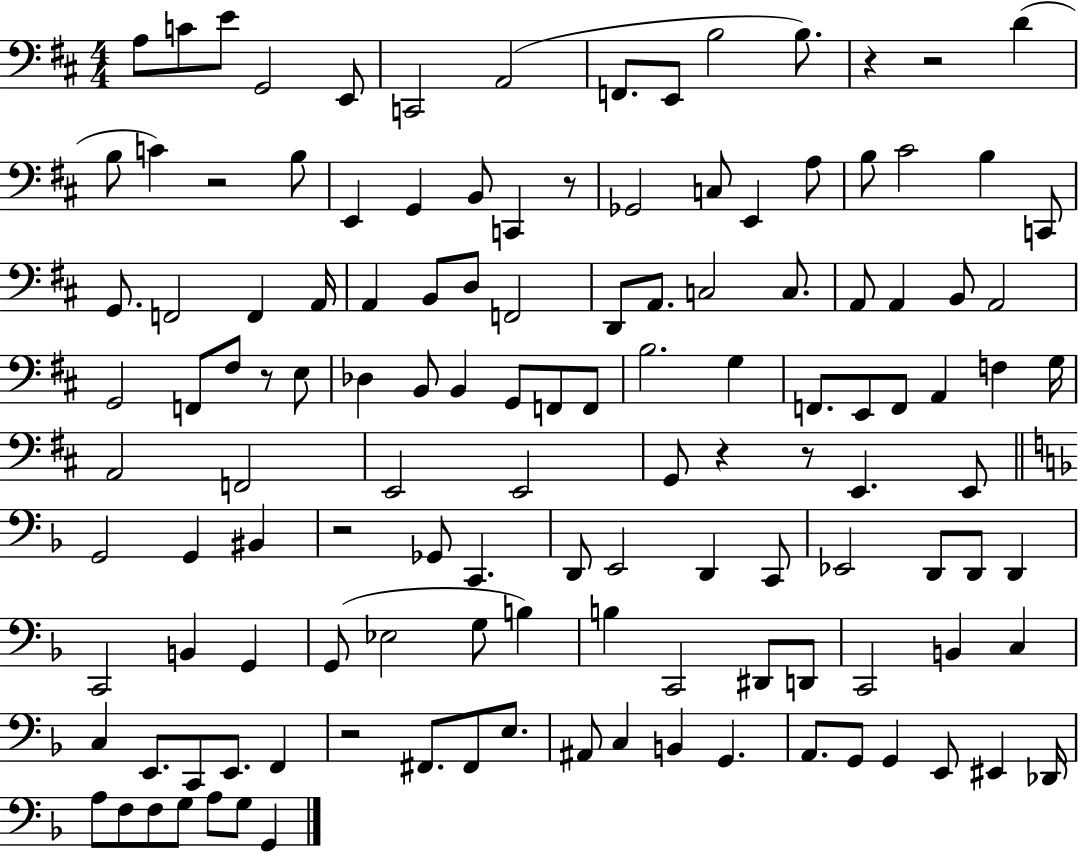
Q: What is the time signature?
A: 4/4